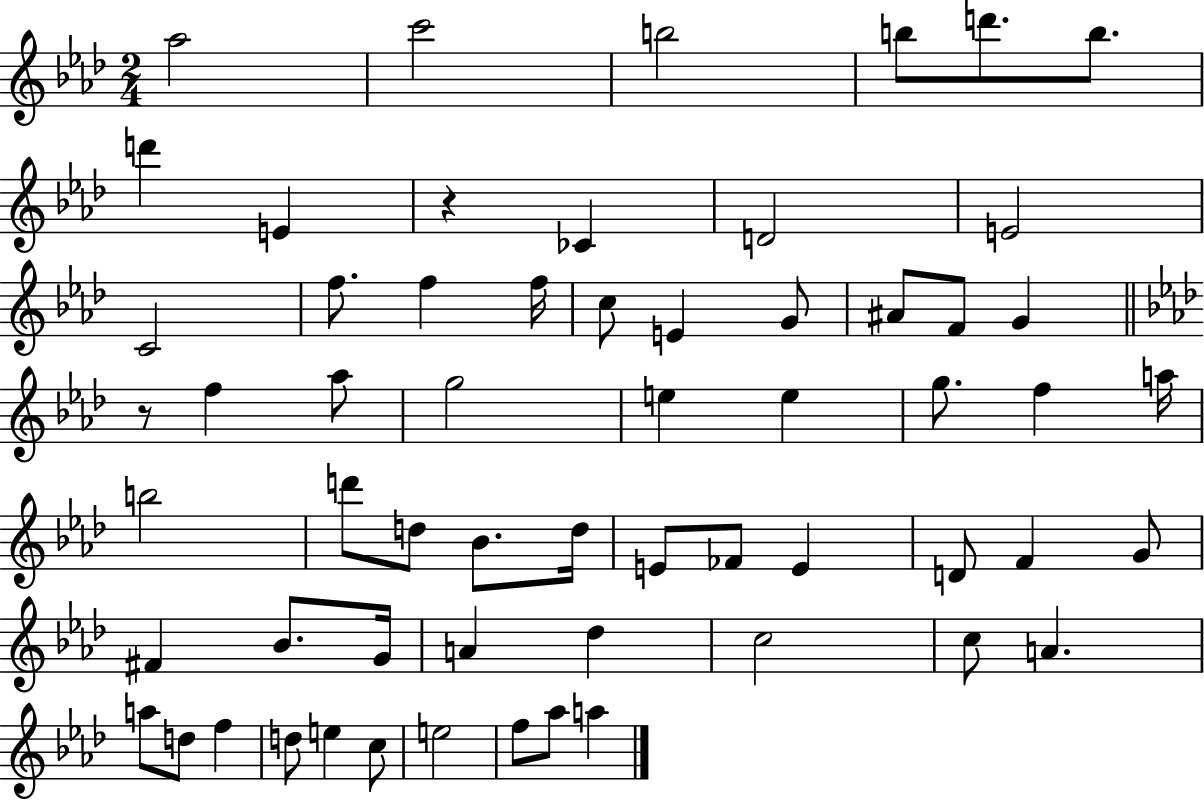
{
  \clef treble
  \numericTimeSignature
  \time 2/4
  \key aes \major
  aes''2 | c'''2 | b''2 | b''8 d'''8. b''8. | \break d'''4 e'4 | r4 ces'4 | d'2 | e'2 | \break c'2 | f''8. f''4 f''16 | c''8 e'4 g'8 | ais'8 f'8 g'4 | \break \bar "||" \break \key f \minor r8 f''4 aes''8 | g''2 | e''4 e''4 | g''8. f''4 a''16 | \break b''2 | d'''8 d''8 bes'8. d''16 | e'8 fes'8 e'4 | d'8 f'4 g'8 | \break fis'4 bes'8. g'16 | a'4 des''4 | c''2 | c''8 a'4. | \break a''8 d''8 f''4 | d''8 e''4 c''8 | e''2 | f''8 aes''8 a''4 | \break \bar "|."
}